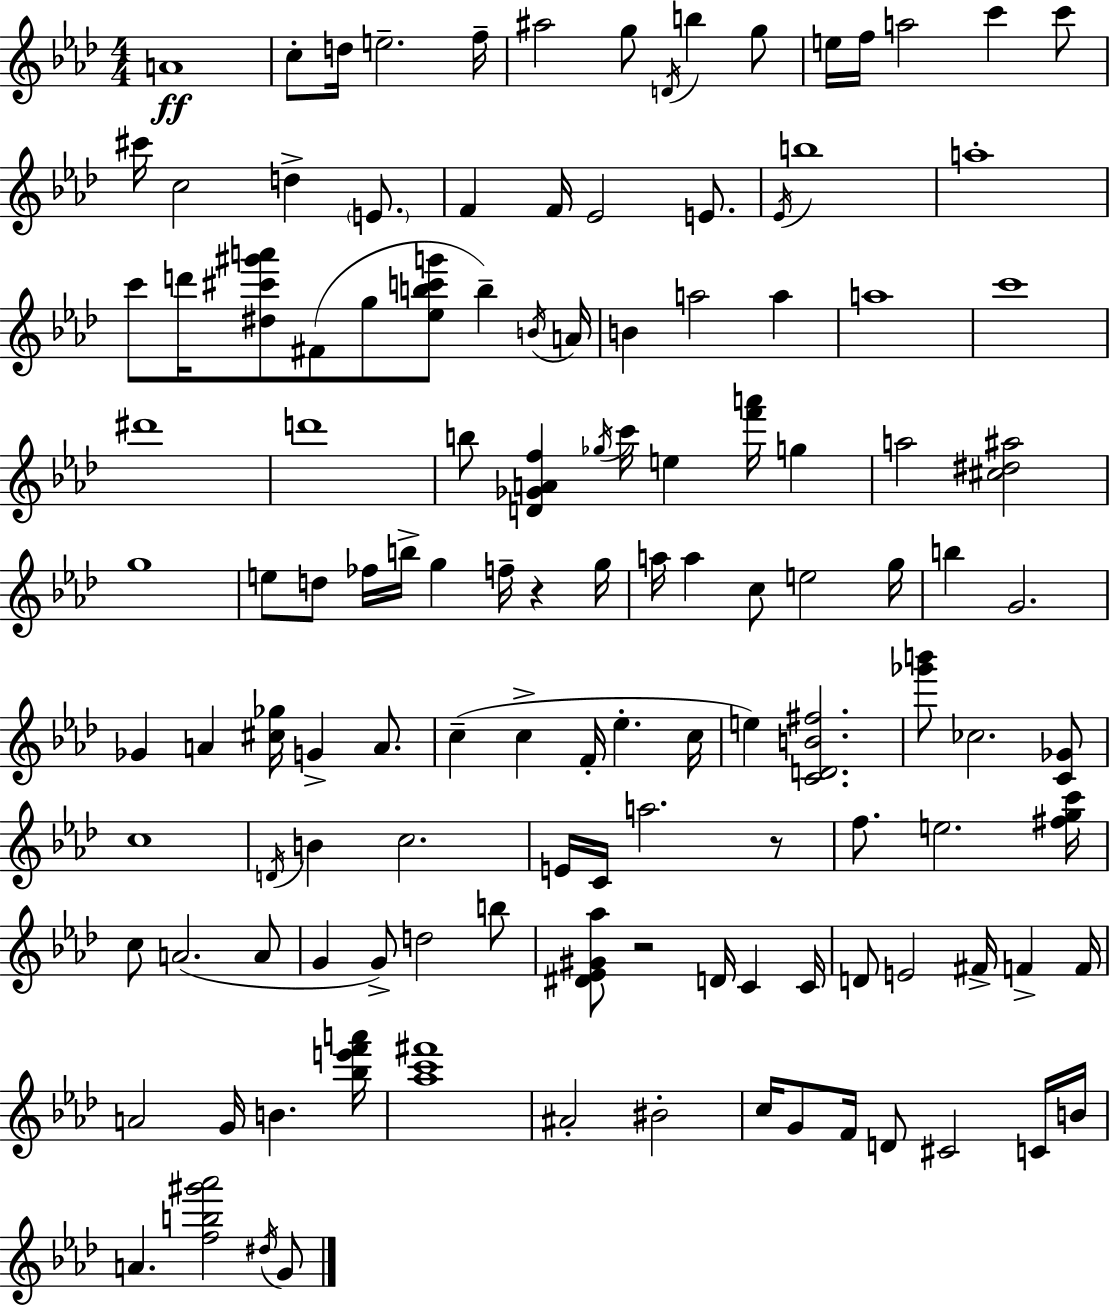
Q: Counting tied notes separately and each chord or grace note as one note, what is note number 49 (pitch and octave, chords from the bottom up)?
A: G5